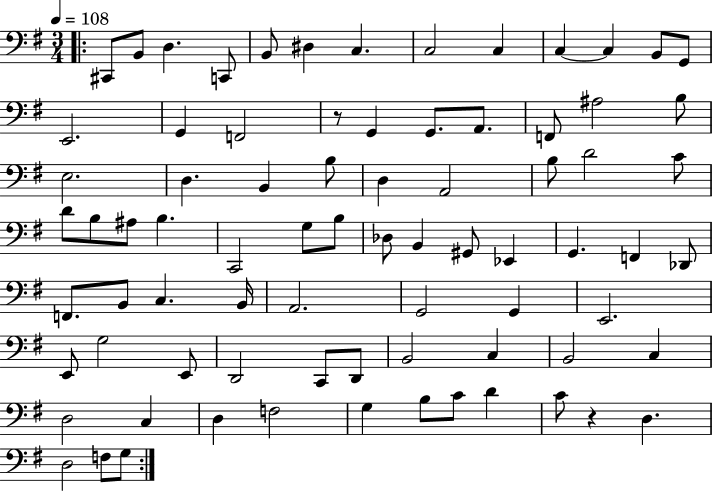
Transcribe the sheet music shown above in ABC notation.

X:1
T:
M:3/4
L:1/8
Q:1/4=108
K:G clef=bass
|: ^C,, B,, D,3 =C,, | B,, ^D,2 C,3 | C,4 C,2 | C,2- C,2 B,, G,, |
E,,6 | G,,2 =F,,4 | z G,,2 G,,3/2 A,,3/2 | =F,, ^A,4 B, |
E,6 | D,3 B,,2 B, | D,2 A,,4 | B, D4 C |
D B, ^A, B,3 | C,,4 G, B, | _D, B,,2 ^G,, _E,,2 | G,,3 =F,,2 _D,, |
=F,,3/2 B,, C,3 B,,/2 | A,,6 | G,,4 G,,2 | E,,6 |
E,, G,4 E,, | D,,4 C,, D,, | B,,4 C,2 | B,,4 C,2 |
D,4 C,2 | D,2 =F,4 | G,2 B, C D2 | C z2 D,3 |
D,4 =F, G, :|